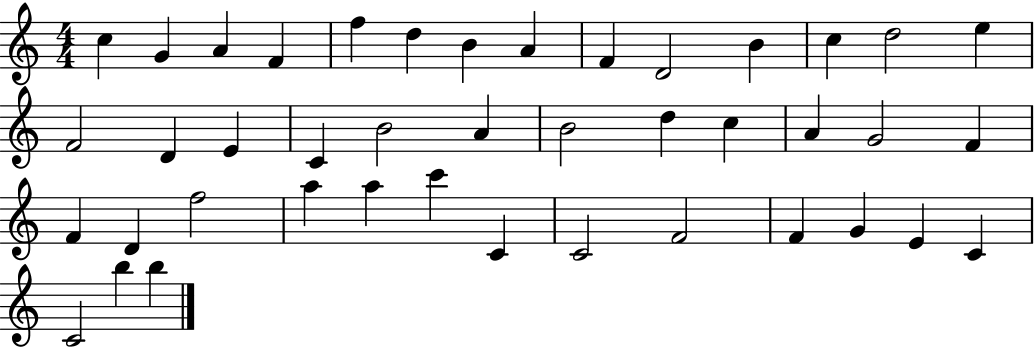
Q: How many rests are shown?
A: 0